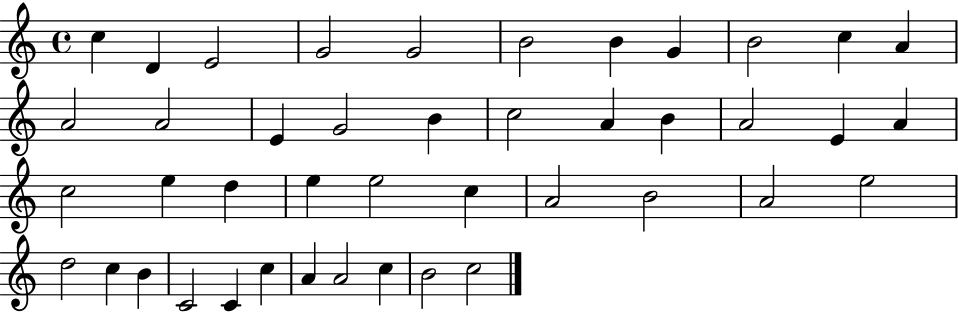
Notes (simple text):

C5/q D4/q E4/h G4/h G4/h B4/h B4/q G4/q B4/h C5/q A4/q A4/h A4/h E4/q G4/h B4/q C5/h A4/q B4/q A4/h E4/q A4/q C5/h E5/q D5/q E5/q E5/h C5/q A4/h B4/h A4/h E5/h D5/h C5/q B4/q C4/h C4/q C5/q A4/q A4/h C5/q B4/h C5/h